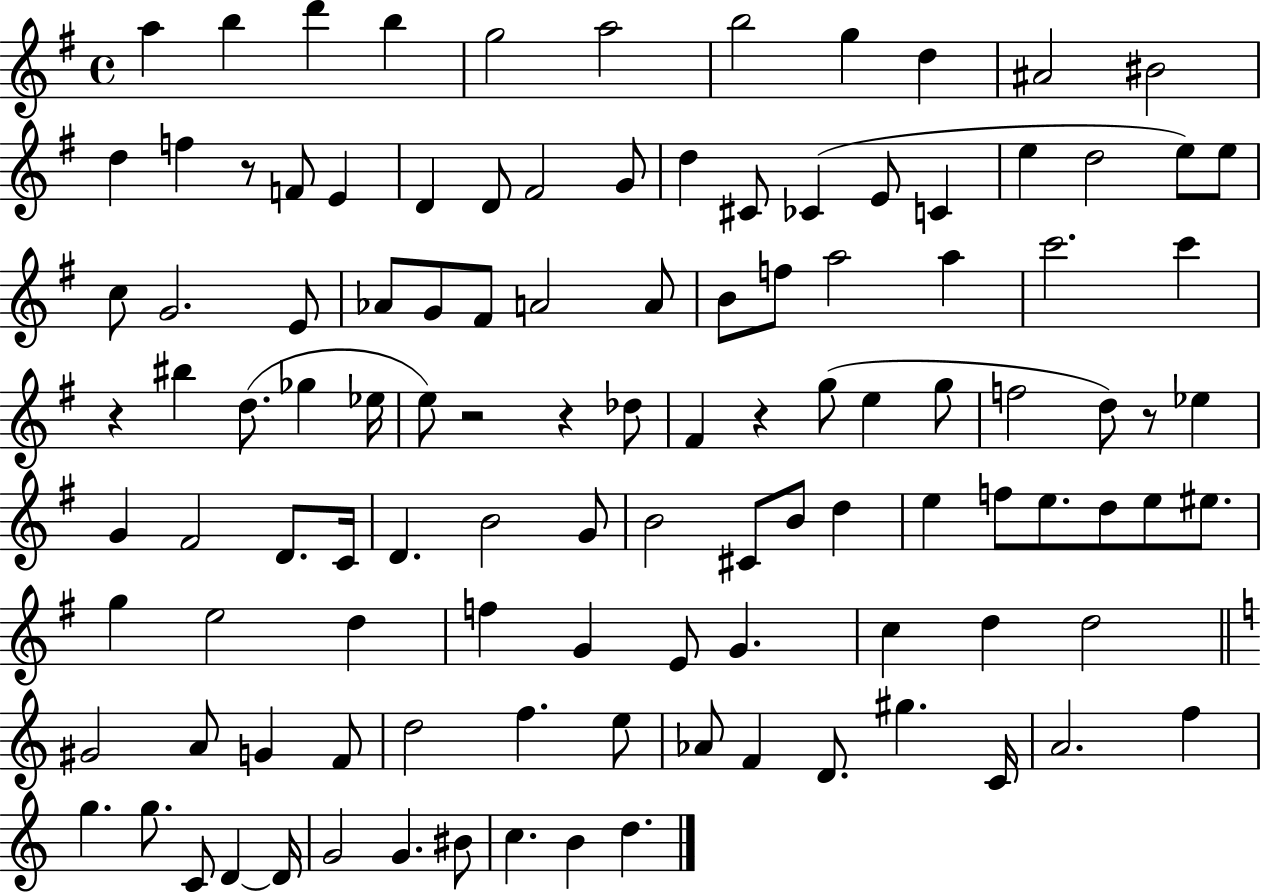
{
  \clef treble
  \time 4/4
  \defaultTimeSignature
  \key g \major
  a''4 b''4 d'''4 b''4 | g''2 a''2 | b''2 g''4 d''4 | ais'2 bis'2 | \break d''4 f''4 r8 f'8 e'4 | d'4 d'8 fis'2 g'8 | d''4 cis'8 ces'4( e'8 c'4 | e''4 d''2 e''8) e''8 | \break c''8 g'2. e'8 | aes'8 g'8 fis'8 a'2 a'8 | b'8 f''8 a''2 a''4 | c'''2. c'''4 | \break r4 bis''4 d''8.( ges''4 ees''16 | e''8) r2 r4 des''8 | fis'4 r4 g''8( e''4 g''8 | f''2 d''8) r8 ees''4 | \break g'4 fis'2 d'8. c'16 | d'4. b'2 g'8 | b'2 cis'8 b'8 d''4 | e''4 f''8 e''8. d''8 e''8 eis''8. | \break g''4 e''2 d''4 | f''4 g'4 e'8 g'4. | c''4 d''4 d''2 | \bar "||" \break \key c \major gis'2 a'8 g'4 f'8 | d''2 f''4. e''8 | aes'8 f'4 d'8. gis''4. c'16 | a'2. f''4 | \break g''4. g''8. c'8 d'4~ d'16 | g'2 g'4. bis'8 | c''4. b'4 d''4. | \bar "|."
}